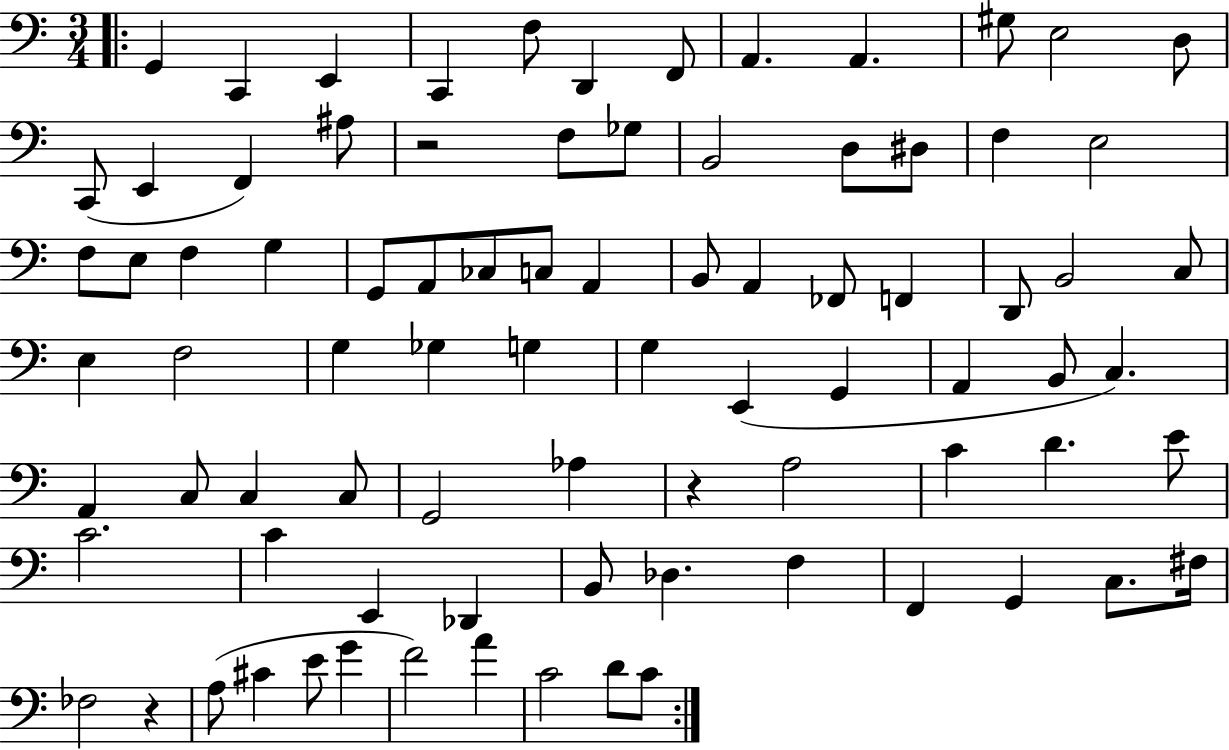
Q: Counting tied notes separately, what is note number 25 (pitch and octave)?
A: E3